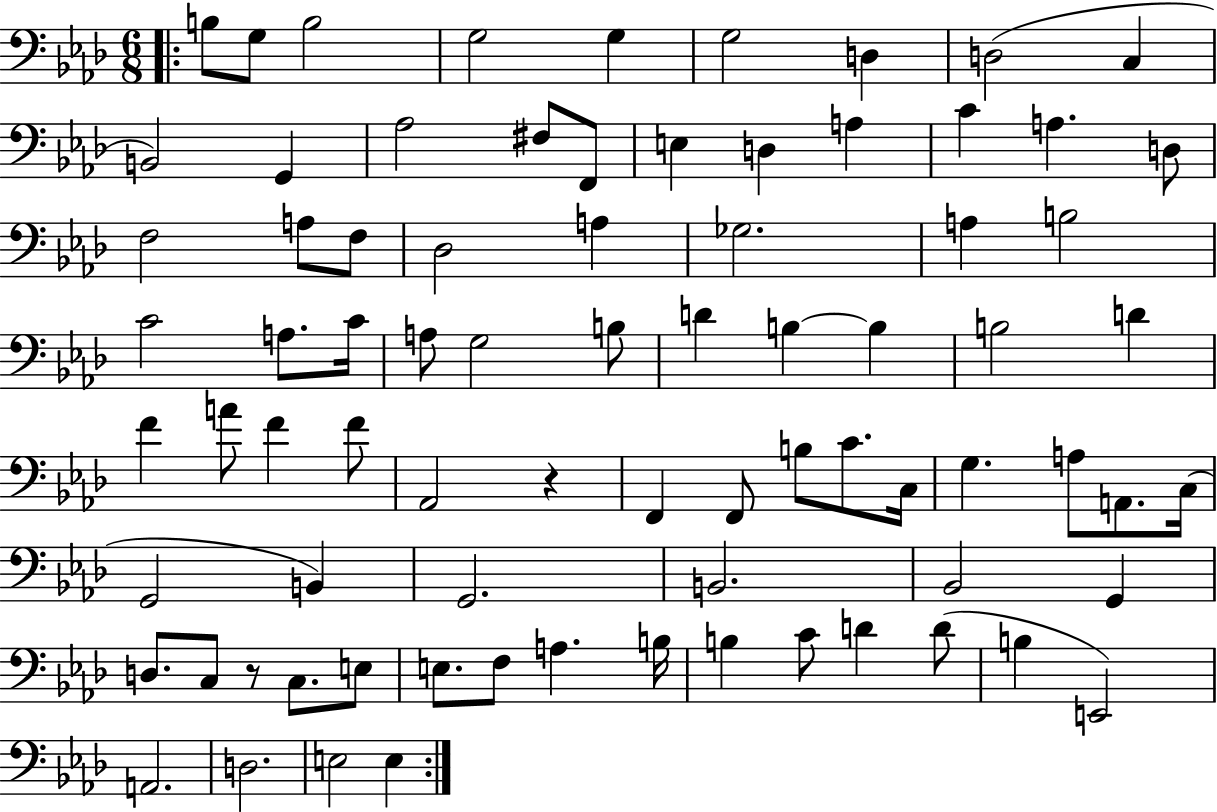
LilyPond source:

{
  \clef bass
  \numericTimeSignature
  \time 6/8
  \key aes \major
  \repeat volta 2 { \bar ".|:" b8 g8 b2 | g2 g4 | g2 d4 | d2( c4 | \break b,2) g,4 | aes2 fis8 f,8 | e4 d4 a4 | c'4 a4. d8 | \break f2 a8 f8 | des2 a4 | ges2. | a4 b2 | \break c'2 a8. c'16 | a8 g2 b8 | d'4 b4~ b4 | b2 d'4 | \break f'4 a'8 f'4 f'8 | aes,2 r4 | f,4 f,8 b8 c'8. c16 | g4. a8 a,8. c16( | \break g,2 b,4) | g,2. | b,2. | bes,2 g,4 | \break d8. c8 r8 c8. e8 | e8. f8 a4. b16 | b4 c'8 d'4 d'8( | b4 e,2) | \break a,2. | d2. | e2 e4 | }
}